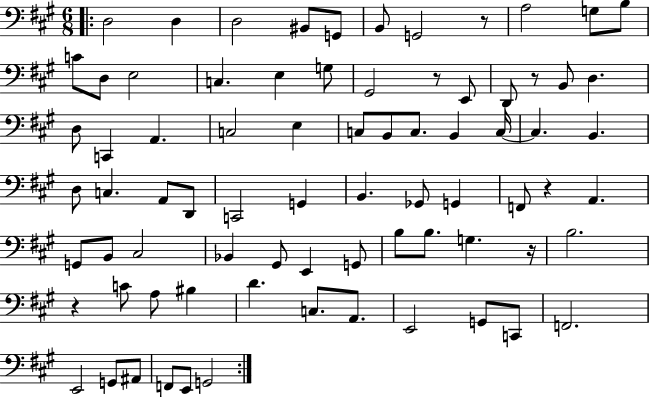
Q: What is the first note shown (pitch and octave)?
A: D3